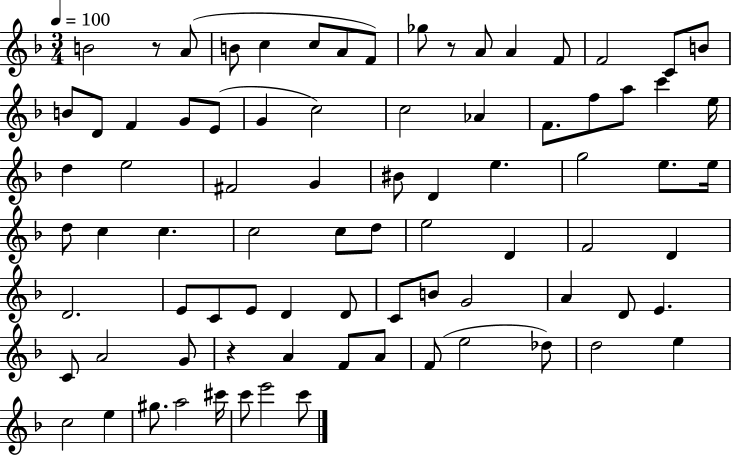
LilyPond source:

{
  \clef treble
  \numericTimeSignature
  \time 3/4
  \key f \major
  \tempo 4 = 100
  b'2 r8 a'8( | b'8 c''4 c''8 a'8 f'8) | ges''8 r8 a'8 a'4 f'8 | f'2 c'8 b'8 | \break b'8 d'8 f'4 g'8 e'8( | g'4 c''2) | c''2 aes'4 | f'8. f''8 a''8 c'''4 e''16 | \break d''4 e''2 | fis'2 g'4 | bis'8 d'4 e''4. | g''2 e''8. e''16 | \break d''8 c''4 c''4. | c''2 c''8 d''8 | e''2 d'4 | f'2 d'4 | \break d'2. | e'8 c'8 e'8 d'4 d'8 | c'8 b'8 g'2 | a'4 d'8 e'4. | \break c'8 a'2 g'8 | r4 a'4 f'8 a'8 | f'8( e''2 des''8) | d''2 e''4 | \break c''2 e''4 | gis''8. a''2 cis'''16 | c'''8 e'''2 c'''8 | \bar "|."
}